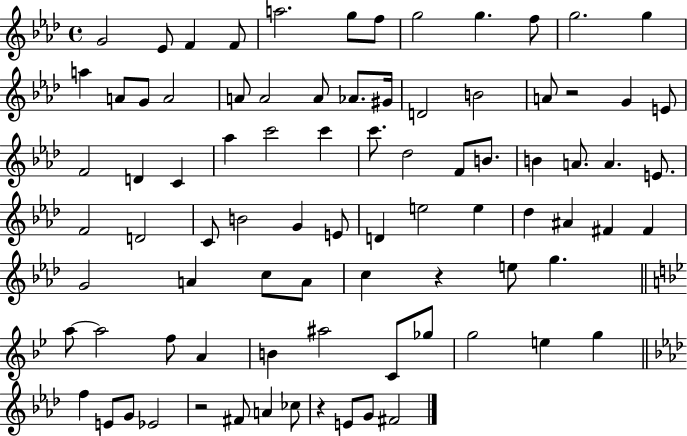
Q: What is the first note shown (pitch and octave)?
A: G4